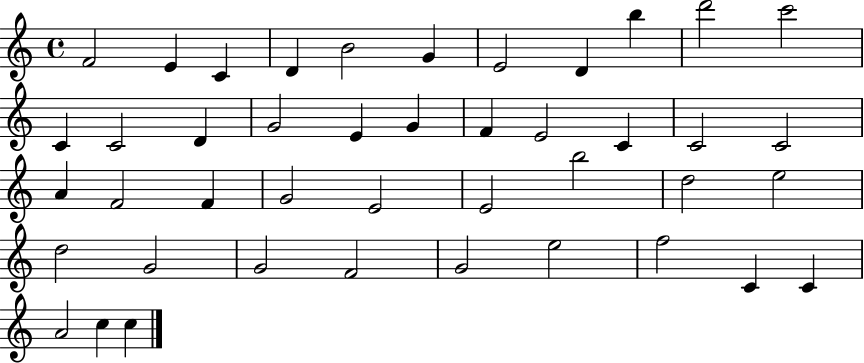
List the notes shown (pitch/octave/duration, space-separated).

F4/h E4/q C4/q D4/q B4/h G4/q E4/h D4/q B5/q D6/h C6/h C4/q C4/h D4/q G4/h E4/q G4/q F4/q E4/h C4/q C4/h C4/h A4/q F4/h F4/q G4/h E4/h E4/h B5/h D5/h E5/h D5/h G4/h G4/h F4/h G4/h E5/h F5/h C4/q C4/q A4/h C5/q C5/q